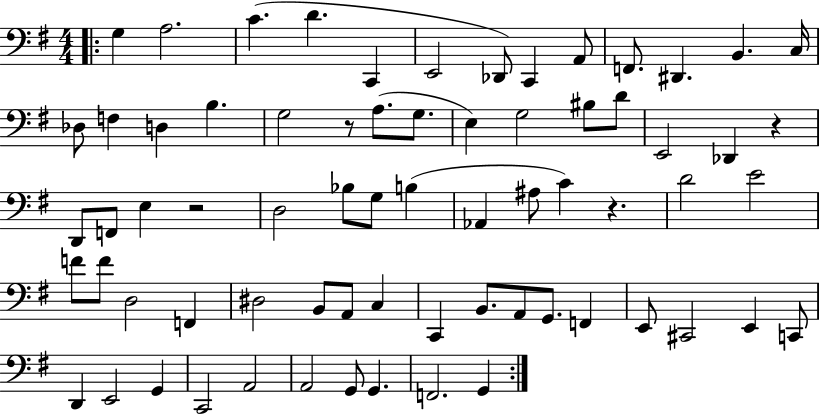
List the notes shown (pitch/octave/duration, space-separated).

G3/q A3/h. C4/q. D4/q. C2/q E2/h Db2/e C2/q A2/e F2/e. D#2/q. B2/q. C3/s Db3/e F3/q D3/q B3/q. G3/h R/e A3/e. G3/e. E3/q G3/h B#3/e D4/e E2/h Db2/q R/q D2/e F2/e E3/q R/h D3/h Bb3/e G3/e B3/q Ab2/q A#3/e C4/q R/q. D4/h E4/h F4/e F4/e D3/h F2/q D#3/h B2/e A2/e C3/q C2/q B2/e. A2/e G2/e. F2/q E2/e C#2/h E2/q C2/e D2/q E2/h G2/q C2/h A2/h A2/h G2/e G2/q. F2/h. G2/q